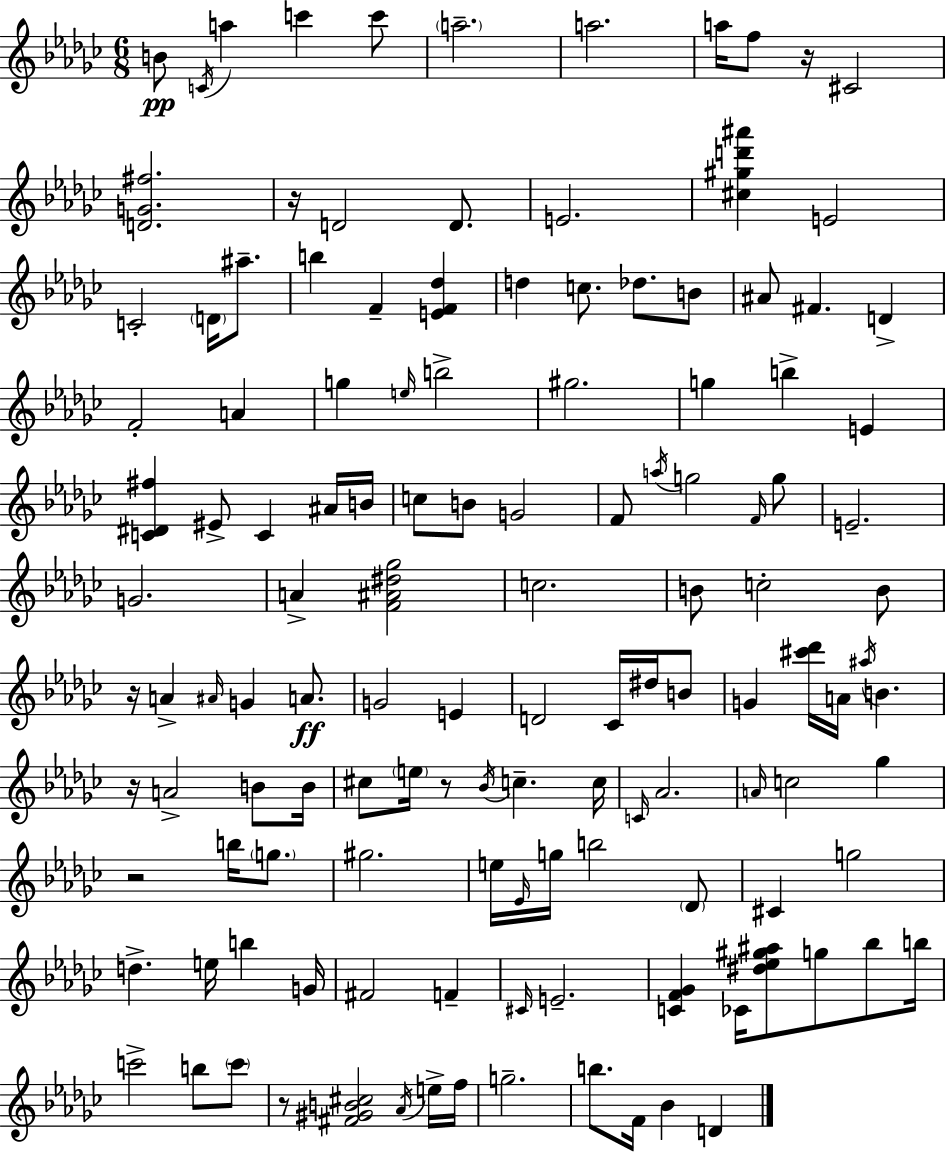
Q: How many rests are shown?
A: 7